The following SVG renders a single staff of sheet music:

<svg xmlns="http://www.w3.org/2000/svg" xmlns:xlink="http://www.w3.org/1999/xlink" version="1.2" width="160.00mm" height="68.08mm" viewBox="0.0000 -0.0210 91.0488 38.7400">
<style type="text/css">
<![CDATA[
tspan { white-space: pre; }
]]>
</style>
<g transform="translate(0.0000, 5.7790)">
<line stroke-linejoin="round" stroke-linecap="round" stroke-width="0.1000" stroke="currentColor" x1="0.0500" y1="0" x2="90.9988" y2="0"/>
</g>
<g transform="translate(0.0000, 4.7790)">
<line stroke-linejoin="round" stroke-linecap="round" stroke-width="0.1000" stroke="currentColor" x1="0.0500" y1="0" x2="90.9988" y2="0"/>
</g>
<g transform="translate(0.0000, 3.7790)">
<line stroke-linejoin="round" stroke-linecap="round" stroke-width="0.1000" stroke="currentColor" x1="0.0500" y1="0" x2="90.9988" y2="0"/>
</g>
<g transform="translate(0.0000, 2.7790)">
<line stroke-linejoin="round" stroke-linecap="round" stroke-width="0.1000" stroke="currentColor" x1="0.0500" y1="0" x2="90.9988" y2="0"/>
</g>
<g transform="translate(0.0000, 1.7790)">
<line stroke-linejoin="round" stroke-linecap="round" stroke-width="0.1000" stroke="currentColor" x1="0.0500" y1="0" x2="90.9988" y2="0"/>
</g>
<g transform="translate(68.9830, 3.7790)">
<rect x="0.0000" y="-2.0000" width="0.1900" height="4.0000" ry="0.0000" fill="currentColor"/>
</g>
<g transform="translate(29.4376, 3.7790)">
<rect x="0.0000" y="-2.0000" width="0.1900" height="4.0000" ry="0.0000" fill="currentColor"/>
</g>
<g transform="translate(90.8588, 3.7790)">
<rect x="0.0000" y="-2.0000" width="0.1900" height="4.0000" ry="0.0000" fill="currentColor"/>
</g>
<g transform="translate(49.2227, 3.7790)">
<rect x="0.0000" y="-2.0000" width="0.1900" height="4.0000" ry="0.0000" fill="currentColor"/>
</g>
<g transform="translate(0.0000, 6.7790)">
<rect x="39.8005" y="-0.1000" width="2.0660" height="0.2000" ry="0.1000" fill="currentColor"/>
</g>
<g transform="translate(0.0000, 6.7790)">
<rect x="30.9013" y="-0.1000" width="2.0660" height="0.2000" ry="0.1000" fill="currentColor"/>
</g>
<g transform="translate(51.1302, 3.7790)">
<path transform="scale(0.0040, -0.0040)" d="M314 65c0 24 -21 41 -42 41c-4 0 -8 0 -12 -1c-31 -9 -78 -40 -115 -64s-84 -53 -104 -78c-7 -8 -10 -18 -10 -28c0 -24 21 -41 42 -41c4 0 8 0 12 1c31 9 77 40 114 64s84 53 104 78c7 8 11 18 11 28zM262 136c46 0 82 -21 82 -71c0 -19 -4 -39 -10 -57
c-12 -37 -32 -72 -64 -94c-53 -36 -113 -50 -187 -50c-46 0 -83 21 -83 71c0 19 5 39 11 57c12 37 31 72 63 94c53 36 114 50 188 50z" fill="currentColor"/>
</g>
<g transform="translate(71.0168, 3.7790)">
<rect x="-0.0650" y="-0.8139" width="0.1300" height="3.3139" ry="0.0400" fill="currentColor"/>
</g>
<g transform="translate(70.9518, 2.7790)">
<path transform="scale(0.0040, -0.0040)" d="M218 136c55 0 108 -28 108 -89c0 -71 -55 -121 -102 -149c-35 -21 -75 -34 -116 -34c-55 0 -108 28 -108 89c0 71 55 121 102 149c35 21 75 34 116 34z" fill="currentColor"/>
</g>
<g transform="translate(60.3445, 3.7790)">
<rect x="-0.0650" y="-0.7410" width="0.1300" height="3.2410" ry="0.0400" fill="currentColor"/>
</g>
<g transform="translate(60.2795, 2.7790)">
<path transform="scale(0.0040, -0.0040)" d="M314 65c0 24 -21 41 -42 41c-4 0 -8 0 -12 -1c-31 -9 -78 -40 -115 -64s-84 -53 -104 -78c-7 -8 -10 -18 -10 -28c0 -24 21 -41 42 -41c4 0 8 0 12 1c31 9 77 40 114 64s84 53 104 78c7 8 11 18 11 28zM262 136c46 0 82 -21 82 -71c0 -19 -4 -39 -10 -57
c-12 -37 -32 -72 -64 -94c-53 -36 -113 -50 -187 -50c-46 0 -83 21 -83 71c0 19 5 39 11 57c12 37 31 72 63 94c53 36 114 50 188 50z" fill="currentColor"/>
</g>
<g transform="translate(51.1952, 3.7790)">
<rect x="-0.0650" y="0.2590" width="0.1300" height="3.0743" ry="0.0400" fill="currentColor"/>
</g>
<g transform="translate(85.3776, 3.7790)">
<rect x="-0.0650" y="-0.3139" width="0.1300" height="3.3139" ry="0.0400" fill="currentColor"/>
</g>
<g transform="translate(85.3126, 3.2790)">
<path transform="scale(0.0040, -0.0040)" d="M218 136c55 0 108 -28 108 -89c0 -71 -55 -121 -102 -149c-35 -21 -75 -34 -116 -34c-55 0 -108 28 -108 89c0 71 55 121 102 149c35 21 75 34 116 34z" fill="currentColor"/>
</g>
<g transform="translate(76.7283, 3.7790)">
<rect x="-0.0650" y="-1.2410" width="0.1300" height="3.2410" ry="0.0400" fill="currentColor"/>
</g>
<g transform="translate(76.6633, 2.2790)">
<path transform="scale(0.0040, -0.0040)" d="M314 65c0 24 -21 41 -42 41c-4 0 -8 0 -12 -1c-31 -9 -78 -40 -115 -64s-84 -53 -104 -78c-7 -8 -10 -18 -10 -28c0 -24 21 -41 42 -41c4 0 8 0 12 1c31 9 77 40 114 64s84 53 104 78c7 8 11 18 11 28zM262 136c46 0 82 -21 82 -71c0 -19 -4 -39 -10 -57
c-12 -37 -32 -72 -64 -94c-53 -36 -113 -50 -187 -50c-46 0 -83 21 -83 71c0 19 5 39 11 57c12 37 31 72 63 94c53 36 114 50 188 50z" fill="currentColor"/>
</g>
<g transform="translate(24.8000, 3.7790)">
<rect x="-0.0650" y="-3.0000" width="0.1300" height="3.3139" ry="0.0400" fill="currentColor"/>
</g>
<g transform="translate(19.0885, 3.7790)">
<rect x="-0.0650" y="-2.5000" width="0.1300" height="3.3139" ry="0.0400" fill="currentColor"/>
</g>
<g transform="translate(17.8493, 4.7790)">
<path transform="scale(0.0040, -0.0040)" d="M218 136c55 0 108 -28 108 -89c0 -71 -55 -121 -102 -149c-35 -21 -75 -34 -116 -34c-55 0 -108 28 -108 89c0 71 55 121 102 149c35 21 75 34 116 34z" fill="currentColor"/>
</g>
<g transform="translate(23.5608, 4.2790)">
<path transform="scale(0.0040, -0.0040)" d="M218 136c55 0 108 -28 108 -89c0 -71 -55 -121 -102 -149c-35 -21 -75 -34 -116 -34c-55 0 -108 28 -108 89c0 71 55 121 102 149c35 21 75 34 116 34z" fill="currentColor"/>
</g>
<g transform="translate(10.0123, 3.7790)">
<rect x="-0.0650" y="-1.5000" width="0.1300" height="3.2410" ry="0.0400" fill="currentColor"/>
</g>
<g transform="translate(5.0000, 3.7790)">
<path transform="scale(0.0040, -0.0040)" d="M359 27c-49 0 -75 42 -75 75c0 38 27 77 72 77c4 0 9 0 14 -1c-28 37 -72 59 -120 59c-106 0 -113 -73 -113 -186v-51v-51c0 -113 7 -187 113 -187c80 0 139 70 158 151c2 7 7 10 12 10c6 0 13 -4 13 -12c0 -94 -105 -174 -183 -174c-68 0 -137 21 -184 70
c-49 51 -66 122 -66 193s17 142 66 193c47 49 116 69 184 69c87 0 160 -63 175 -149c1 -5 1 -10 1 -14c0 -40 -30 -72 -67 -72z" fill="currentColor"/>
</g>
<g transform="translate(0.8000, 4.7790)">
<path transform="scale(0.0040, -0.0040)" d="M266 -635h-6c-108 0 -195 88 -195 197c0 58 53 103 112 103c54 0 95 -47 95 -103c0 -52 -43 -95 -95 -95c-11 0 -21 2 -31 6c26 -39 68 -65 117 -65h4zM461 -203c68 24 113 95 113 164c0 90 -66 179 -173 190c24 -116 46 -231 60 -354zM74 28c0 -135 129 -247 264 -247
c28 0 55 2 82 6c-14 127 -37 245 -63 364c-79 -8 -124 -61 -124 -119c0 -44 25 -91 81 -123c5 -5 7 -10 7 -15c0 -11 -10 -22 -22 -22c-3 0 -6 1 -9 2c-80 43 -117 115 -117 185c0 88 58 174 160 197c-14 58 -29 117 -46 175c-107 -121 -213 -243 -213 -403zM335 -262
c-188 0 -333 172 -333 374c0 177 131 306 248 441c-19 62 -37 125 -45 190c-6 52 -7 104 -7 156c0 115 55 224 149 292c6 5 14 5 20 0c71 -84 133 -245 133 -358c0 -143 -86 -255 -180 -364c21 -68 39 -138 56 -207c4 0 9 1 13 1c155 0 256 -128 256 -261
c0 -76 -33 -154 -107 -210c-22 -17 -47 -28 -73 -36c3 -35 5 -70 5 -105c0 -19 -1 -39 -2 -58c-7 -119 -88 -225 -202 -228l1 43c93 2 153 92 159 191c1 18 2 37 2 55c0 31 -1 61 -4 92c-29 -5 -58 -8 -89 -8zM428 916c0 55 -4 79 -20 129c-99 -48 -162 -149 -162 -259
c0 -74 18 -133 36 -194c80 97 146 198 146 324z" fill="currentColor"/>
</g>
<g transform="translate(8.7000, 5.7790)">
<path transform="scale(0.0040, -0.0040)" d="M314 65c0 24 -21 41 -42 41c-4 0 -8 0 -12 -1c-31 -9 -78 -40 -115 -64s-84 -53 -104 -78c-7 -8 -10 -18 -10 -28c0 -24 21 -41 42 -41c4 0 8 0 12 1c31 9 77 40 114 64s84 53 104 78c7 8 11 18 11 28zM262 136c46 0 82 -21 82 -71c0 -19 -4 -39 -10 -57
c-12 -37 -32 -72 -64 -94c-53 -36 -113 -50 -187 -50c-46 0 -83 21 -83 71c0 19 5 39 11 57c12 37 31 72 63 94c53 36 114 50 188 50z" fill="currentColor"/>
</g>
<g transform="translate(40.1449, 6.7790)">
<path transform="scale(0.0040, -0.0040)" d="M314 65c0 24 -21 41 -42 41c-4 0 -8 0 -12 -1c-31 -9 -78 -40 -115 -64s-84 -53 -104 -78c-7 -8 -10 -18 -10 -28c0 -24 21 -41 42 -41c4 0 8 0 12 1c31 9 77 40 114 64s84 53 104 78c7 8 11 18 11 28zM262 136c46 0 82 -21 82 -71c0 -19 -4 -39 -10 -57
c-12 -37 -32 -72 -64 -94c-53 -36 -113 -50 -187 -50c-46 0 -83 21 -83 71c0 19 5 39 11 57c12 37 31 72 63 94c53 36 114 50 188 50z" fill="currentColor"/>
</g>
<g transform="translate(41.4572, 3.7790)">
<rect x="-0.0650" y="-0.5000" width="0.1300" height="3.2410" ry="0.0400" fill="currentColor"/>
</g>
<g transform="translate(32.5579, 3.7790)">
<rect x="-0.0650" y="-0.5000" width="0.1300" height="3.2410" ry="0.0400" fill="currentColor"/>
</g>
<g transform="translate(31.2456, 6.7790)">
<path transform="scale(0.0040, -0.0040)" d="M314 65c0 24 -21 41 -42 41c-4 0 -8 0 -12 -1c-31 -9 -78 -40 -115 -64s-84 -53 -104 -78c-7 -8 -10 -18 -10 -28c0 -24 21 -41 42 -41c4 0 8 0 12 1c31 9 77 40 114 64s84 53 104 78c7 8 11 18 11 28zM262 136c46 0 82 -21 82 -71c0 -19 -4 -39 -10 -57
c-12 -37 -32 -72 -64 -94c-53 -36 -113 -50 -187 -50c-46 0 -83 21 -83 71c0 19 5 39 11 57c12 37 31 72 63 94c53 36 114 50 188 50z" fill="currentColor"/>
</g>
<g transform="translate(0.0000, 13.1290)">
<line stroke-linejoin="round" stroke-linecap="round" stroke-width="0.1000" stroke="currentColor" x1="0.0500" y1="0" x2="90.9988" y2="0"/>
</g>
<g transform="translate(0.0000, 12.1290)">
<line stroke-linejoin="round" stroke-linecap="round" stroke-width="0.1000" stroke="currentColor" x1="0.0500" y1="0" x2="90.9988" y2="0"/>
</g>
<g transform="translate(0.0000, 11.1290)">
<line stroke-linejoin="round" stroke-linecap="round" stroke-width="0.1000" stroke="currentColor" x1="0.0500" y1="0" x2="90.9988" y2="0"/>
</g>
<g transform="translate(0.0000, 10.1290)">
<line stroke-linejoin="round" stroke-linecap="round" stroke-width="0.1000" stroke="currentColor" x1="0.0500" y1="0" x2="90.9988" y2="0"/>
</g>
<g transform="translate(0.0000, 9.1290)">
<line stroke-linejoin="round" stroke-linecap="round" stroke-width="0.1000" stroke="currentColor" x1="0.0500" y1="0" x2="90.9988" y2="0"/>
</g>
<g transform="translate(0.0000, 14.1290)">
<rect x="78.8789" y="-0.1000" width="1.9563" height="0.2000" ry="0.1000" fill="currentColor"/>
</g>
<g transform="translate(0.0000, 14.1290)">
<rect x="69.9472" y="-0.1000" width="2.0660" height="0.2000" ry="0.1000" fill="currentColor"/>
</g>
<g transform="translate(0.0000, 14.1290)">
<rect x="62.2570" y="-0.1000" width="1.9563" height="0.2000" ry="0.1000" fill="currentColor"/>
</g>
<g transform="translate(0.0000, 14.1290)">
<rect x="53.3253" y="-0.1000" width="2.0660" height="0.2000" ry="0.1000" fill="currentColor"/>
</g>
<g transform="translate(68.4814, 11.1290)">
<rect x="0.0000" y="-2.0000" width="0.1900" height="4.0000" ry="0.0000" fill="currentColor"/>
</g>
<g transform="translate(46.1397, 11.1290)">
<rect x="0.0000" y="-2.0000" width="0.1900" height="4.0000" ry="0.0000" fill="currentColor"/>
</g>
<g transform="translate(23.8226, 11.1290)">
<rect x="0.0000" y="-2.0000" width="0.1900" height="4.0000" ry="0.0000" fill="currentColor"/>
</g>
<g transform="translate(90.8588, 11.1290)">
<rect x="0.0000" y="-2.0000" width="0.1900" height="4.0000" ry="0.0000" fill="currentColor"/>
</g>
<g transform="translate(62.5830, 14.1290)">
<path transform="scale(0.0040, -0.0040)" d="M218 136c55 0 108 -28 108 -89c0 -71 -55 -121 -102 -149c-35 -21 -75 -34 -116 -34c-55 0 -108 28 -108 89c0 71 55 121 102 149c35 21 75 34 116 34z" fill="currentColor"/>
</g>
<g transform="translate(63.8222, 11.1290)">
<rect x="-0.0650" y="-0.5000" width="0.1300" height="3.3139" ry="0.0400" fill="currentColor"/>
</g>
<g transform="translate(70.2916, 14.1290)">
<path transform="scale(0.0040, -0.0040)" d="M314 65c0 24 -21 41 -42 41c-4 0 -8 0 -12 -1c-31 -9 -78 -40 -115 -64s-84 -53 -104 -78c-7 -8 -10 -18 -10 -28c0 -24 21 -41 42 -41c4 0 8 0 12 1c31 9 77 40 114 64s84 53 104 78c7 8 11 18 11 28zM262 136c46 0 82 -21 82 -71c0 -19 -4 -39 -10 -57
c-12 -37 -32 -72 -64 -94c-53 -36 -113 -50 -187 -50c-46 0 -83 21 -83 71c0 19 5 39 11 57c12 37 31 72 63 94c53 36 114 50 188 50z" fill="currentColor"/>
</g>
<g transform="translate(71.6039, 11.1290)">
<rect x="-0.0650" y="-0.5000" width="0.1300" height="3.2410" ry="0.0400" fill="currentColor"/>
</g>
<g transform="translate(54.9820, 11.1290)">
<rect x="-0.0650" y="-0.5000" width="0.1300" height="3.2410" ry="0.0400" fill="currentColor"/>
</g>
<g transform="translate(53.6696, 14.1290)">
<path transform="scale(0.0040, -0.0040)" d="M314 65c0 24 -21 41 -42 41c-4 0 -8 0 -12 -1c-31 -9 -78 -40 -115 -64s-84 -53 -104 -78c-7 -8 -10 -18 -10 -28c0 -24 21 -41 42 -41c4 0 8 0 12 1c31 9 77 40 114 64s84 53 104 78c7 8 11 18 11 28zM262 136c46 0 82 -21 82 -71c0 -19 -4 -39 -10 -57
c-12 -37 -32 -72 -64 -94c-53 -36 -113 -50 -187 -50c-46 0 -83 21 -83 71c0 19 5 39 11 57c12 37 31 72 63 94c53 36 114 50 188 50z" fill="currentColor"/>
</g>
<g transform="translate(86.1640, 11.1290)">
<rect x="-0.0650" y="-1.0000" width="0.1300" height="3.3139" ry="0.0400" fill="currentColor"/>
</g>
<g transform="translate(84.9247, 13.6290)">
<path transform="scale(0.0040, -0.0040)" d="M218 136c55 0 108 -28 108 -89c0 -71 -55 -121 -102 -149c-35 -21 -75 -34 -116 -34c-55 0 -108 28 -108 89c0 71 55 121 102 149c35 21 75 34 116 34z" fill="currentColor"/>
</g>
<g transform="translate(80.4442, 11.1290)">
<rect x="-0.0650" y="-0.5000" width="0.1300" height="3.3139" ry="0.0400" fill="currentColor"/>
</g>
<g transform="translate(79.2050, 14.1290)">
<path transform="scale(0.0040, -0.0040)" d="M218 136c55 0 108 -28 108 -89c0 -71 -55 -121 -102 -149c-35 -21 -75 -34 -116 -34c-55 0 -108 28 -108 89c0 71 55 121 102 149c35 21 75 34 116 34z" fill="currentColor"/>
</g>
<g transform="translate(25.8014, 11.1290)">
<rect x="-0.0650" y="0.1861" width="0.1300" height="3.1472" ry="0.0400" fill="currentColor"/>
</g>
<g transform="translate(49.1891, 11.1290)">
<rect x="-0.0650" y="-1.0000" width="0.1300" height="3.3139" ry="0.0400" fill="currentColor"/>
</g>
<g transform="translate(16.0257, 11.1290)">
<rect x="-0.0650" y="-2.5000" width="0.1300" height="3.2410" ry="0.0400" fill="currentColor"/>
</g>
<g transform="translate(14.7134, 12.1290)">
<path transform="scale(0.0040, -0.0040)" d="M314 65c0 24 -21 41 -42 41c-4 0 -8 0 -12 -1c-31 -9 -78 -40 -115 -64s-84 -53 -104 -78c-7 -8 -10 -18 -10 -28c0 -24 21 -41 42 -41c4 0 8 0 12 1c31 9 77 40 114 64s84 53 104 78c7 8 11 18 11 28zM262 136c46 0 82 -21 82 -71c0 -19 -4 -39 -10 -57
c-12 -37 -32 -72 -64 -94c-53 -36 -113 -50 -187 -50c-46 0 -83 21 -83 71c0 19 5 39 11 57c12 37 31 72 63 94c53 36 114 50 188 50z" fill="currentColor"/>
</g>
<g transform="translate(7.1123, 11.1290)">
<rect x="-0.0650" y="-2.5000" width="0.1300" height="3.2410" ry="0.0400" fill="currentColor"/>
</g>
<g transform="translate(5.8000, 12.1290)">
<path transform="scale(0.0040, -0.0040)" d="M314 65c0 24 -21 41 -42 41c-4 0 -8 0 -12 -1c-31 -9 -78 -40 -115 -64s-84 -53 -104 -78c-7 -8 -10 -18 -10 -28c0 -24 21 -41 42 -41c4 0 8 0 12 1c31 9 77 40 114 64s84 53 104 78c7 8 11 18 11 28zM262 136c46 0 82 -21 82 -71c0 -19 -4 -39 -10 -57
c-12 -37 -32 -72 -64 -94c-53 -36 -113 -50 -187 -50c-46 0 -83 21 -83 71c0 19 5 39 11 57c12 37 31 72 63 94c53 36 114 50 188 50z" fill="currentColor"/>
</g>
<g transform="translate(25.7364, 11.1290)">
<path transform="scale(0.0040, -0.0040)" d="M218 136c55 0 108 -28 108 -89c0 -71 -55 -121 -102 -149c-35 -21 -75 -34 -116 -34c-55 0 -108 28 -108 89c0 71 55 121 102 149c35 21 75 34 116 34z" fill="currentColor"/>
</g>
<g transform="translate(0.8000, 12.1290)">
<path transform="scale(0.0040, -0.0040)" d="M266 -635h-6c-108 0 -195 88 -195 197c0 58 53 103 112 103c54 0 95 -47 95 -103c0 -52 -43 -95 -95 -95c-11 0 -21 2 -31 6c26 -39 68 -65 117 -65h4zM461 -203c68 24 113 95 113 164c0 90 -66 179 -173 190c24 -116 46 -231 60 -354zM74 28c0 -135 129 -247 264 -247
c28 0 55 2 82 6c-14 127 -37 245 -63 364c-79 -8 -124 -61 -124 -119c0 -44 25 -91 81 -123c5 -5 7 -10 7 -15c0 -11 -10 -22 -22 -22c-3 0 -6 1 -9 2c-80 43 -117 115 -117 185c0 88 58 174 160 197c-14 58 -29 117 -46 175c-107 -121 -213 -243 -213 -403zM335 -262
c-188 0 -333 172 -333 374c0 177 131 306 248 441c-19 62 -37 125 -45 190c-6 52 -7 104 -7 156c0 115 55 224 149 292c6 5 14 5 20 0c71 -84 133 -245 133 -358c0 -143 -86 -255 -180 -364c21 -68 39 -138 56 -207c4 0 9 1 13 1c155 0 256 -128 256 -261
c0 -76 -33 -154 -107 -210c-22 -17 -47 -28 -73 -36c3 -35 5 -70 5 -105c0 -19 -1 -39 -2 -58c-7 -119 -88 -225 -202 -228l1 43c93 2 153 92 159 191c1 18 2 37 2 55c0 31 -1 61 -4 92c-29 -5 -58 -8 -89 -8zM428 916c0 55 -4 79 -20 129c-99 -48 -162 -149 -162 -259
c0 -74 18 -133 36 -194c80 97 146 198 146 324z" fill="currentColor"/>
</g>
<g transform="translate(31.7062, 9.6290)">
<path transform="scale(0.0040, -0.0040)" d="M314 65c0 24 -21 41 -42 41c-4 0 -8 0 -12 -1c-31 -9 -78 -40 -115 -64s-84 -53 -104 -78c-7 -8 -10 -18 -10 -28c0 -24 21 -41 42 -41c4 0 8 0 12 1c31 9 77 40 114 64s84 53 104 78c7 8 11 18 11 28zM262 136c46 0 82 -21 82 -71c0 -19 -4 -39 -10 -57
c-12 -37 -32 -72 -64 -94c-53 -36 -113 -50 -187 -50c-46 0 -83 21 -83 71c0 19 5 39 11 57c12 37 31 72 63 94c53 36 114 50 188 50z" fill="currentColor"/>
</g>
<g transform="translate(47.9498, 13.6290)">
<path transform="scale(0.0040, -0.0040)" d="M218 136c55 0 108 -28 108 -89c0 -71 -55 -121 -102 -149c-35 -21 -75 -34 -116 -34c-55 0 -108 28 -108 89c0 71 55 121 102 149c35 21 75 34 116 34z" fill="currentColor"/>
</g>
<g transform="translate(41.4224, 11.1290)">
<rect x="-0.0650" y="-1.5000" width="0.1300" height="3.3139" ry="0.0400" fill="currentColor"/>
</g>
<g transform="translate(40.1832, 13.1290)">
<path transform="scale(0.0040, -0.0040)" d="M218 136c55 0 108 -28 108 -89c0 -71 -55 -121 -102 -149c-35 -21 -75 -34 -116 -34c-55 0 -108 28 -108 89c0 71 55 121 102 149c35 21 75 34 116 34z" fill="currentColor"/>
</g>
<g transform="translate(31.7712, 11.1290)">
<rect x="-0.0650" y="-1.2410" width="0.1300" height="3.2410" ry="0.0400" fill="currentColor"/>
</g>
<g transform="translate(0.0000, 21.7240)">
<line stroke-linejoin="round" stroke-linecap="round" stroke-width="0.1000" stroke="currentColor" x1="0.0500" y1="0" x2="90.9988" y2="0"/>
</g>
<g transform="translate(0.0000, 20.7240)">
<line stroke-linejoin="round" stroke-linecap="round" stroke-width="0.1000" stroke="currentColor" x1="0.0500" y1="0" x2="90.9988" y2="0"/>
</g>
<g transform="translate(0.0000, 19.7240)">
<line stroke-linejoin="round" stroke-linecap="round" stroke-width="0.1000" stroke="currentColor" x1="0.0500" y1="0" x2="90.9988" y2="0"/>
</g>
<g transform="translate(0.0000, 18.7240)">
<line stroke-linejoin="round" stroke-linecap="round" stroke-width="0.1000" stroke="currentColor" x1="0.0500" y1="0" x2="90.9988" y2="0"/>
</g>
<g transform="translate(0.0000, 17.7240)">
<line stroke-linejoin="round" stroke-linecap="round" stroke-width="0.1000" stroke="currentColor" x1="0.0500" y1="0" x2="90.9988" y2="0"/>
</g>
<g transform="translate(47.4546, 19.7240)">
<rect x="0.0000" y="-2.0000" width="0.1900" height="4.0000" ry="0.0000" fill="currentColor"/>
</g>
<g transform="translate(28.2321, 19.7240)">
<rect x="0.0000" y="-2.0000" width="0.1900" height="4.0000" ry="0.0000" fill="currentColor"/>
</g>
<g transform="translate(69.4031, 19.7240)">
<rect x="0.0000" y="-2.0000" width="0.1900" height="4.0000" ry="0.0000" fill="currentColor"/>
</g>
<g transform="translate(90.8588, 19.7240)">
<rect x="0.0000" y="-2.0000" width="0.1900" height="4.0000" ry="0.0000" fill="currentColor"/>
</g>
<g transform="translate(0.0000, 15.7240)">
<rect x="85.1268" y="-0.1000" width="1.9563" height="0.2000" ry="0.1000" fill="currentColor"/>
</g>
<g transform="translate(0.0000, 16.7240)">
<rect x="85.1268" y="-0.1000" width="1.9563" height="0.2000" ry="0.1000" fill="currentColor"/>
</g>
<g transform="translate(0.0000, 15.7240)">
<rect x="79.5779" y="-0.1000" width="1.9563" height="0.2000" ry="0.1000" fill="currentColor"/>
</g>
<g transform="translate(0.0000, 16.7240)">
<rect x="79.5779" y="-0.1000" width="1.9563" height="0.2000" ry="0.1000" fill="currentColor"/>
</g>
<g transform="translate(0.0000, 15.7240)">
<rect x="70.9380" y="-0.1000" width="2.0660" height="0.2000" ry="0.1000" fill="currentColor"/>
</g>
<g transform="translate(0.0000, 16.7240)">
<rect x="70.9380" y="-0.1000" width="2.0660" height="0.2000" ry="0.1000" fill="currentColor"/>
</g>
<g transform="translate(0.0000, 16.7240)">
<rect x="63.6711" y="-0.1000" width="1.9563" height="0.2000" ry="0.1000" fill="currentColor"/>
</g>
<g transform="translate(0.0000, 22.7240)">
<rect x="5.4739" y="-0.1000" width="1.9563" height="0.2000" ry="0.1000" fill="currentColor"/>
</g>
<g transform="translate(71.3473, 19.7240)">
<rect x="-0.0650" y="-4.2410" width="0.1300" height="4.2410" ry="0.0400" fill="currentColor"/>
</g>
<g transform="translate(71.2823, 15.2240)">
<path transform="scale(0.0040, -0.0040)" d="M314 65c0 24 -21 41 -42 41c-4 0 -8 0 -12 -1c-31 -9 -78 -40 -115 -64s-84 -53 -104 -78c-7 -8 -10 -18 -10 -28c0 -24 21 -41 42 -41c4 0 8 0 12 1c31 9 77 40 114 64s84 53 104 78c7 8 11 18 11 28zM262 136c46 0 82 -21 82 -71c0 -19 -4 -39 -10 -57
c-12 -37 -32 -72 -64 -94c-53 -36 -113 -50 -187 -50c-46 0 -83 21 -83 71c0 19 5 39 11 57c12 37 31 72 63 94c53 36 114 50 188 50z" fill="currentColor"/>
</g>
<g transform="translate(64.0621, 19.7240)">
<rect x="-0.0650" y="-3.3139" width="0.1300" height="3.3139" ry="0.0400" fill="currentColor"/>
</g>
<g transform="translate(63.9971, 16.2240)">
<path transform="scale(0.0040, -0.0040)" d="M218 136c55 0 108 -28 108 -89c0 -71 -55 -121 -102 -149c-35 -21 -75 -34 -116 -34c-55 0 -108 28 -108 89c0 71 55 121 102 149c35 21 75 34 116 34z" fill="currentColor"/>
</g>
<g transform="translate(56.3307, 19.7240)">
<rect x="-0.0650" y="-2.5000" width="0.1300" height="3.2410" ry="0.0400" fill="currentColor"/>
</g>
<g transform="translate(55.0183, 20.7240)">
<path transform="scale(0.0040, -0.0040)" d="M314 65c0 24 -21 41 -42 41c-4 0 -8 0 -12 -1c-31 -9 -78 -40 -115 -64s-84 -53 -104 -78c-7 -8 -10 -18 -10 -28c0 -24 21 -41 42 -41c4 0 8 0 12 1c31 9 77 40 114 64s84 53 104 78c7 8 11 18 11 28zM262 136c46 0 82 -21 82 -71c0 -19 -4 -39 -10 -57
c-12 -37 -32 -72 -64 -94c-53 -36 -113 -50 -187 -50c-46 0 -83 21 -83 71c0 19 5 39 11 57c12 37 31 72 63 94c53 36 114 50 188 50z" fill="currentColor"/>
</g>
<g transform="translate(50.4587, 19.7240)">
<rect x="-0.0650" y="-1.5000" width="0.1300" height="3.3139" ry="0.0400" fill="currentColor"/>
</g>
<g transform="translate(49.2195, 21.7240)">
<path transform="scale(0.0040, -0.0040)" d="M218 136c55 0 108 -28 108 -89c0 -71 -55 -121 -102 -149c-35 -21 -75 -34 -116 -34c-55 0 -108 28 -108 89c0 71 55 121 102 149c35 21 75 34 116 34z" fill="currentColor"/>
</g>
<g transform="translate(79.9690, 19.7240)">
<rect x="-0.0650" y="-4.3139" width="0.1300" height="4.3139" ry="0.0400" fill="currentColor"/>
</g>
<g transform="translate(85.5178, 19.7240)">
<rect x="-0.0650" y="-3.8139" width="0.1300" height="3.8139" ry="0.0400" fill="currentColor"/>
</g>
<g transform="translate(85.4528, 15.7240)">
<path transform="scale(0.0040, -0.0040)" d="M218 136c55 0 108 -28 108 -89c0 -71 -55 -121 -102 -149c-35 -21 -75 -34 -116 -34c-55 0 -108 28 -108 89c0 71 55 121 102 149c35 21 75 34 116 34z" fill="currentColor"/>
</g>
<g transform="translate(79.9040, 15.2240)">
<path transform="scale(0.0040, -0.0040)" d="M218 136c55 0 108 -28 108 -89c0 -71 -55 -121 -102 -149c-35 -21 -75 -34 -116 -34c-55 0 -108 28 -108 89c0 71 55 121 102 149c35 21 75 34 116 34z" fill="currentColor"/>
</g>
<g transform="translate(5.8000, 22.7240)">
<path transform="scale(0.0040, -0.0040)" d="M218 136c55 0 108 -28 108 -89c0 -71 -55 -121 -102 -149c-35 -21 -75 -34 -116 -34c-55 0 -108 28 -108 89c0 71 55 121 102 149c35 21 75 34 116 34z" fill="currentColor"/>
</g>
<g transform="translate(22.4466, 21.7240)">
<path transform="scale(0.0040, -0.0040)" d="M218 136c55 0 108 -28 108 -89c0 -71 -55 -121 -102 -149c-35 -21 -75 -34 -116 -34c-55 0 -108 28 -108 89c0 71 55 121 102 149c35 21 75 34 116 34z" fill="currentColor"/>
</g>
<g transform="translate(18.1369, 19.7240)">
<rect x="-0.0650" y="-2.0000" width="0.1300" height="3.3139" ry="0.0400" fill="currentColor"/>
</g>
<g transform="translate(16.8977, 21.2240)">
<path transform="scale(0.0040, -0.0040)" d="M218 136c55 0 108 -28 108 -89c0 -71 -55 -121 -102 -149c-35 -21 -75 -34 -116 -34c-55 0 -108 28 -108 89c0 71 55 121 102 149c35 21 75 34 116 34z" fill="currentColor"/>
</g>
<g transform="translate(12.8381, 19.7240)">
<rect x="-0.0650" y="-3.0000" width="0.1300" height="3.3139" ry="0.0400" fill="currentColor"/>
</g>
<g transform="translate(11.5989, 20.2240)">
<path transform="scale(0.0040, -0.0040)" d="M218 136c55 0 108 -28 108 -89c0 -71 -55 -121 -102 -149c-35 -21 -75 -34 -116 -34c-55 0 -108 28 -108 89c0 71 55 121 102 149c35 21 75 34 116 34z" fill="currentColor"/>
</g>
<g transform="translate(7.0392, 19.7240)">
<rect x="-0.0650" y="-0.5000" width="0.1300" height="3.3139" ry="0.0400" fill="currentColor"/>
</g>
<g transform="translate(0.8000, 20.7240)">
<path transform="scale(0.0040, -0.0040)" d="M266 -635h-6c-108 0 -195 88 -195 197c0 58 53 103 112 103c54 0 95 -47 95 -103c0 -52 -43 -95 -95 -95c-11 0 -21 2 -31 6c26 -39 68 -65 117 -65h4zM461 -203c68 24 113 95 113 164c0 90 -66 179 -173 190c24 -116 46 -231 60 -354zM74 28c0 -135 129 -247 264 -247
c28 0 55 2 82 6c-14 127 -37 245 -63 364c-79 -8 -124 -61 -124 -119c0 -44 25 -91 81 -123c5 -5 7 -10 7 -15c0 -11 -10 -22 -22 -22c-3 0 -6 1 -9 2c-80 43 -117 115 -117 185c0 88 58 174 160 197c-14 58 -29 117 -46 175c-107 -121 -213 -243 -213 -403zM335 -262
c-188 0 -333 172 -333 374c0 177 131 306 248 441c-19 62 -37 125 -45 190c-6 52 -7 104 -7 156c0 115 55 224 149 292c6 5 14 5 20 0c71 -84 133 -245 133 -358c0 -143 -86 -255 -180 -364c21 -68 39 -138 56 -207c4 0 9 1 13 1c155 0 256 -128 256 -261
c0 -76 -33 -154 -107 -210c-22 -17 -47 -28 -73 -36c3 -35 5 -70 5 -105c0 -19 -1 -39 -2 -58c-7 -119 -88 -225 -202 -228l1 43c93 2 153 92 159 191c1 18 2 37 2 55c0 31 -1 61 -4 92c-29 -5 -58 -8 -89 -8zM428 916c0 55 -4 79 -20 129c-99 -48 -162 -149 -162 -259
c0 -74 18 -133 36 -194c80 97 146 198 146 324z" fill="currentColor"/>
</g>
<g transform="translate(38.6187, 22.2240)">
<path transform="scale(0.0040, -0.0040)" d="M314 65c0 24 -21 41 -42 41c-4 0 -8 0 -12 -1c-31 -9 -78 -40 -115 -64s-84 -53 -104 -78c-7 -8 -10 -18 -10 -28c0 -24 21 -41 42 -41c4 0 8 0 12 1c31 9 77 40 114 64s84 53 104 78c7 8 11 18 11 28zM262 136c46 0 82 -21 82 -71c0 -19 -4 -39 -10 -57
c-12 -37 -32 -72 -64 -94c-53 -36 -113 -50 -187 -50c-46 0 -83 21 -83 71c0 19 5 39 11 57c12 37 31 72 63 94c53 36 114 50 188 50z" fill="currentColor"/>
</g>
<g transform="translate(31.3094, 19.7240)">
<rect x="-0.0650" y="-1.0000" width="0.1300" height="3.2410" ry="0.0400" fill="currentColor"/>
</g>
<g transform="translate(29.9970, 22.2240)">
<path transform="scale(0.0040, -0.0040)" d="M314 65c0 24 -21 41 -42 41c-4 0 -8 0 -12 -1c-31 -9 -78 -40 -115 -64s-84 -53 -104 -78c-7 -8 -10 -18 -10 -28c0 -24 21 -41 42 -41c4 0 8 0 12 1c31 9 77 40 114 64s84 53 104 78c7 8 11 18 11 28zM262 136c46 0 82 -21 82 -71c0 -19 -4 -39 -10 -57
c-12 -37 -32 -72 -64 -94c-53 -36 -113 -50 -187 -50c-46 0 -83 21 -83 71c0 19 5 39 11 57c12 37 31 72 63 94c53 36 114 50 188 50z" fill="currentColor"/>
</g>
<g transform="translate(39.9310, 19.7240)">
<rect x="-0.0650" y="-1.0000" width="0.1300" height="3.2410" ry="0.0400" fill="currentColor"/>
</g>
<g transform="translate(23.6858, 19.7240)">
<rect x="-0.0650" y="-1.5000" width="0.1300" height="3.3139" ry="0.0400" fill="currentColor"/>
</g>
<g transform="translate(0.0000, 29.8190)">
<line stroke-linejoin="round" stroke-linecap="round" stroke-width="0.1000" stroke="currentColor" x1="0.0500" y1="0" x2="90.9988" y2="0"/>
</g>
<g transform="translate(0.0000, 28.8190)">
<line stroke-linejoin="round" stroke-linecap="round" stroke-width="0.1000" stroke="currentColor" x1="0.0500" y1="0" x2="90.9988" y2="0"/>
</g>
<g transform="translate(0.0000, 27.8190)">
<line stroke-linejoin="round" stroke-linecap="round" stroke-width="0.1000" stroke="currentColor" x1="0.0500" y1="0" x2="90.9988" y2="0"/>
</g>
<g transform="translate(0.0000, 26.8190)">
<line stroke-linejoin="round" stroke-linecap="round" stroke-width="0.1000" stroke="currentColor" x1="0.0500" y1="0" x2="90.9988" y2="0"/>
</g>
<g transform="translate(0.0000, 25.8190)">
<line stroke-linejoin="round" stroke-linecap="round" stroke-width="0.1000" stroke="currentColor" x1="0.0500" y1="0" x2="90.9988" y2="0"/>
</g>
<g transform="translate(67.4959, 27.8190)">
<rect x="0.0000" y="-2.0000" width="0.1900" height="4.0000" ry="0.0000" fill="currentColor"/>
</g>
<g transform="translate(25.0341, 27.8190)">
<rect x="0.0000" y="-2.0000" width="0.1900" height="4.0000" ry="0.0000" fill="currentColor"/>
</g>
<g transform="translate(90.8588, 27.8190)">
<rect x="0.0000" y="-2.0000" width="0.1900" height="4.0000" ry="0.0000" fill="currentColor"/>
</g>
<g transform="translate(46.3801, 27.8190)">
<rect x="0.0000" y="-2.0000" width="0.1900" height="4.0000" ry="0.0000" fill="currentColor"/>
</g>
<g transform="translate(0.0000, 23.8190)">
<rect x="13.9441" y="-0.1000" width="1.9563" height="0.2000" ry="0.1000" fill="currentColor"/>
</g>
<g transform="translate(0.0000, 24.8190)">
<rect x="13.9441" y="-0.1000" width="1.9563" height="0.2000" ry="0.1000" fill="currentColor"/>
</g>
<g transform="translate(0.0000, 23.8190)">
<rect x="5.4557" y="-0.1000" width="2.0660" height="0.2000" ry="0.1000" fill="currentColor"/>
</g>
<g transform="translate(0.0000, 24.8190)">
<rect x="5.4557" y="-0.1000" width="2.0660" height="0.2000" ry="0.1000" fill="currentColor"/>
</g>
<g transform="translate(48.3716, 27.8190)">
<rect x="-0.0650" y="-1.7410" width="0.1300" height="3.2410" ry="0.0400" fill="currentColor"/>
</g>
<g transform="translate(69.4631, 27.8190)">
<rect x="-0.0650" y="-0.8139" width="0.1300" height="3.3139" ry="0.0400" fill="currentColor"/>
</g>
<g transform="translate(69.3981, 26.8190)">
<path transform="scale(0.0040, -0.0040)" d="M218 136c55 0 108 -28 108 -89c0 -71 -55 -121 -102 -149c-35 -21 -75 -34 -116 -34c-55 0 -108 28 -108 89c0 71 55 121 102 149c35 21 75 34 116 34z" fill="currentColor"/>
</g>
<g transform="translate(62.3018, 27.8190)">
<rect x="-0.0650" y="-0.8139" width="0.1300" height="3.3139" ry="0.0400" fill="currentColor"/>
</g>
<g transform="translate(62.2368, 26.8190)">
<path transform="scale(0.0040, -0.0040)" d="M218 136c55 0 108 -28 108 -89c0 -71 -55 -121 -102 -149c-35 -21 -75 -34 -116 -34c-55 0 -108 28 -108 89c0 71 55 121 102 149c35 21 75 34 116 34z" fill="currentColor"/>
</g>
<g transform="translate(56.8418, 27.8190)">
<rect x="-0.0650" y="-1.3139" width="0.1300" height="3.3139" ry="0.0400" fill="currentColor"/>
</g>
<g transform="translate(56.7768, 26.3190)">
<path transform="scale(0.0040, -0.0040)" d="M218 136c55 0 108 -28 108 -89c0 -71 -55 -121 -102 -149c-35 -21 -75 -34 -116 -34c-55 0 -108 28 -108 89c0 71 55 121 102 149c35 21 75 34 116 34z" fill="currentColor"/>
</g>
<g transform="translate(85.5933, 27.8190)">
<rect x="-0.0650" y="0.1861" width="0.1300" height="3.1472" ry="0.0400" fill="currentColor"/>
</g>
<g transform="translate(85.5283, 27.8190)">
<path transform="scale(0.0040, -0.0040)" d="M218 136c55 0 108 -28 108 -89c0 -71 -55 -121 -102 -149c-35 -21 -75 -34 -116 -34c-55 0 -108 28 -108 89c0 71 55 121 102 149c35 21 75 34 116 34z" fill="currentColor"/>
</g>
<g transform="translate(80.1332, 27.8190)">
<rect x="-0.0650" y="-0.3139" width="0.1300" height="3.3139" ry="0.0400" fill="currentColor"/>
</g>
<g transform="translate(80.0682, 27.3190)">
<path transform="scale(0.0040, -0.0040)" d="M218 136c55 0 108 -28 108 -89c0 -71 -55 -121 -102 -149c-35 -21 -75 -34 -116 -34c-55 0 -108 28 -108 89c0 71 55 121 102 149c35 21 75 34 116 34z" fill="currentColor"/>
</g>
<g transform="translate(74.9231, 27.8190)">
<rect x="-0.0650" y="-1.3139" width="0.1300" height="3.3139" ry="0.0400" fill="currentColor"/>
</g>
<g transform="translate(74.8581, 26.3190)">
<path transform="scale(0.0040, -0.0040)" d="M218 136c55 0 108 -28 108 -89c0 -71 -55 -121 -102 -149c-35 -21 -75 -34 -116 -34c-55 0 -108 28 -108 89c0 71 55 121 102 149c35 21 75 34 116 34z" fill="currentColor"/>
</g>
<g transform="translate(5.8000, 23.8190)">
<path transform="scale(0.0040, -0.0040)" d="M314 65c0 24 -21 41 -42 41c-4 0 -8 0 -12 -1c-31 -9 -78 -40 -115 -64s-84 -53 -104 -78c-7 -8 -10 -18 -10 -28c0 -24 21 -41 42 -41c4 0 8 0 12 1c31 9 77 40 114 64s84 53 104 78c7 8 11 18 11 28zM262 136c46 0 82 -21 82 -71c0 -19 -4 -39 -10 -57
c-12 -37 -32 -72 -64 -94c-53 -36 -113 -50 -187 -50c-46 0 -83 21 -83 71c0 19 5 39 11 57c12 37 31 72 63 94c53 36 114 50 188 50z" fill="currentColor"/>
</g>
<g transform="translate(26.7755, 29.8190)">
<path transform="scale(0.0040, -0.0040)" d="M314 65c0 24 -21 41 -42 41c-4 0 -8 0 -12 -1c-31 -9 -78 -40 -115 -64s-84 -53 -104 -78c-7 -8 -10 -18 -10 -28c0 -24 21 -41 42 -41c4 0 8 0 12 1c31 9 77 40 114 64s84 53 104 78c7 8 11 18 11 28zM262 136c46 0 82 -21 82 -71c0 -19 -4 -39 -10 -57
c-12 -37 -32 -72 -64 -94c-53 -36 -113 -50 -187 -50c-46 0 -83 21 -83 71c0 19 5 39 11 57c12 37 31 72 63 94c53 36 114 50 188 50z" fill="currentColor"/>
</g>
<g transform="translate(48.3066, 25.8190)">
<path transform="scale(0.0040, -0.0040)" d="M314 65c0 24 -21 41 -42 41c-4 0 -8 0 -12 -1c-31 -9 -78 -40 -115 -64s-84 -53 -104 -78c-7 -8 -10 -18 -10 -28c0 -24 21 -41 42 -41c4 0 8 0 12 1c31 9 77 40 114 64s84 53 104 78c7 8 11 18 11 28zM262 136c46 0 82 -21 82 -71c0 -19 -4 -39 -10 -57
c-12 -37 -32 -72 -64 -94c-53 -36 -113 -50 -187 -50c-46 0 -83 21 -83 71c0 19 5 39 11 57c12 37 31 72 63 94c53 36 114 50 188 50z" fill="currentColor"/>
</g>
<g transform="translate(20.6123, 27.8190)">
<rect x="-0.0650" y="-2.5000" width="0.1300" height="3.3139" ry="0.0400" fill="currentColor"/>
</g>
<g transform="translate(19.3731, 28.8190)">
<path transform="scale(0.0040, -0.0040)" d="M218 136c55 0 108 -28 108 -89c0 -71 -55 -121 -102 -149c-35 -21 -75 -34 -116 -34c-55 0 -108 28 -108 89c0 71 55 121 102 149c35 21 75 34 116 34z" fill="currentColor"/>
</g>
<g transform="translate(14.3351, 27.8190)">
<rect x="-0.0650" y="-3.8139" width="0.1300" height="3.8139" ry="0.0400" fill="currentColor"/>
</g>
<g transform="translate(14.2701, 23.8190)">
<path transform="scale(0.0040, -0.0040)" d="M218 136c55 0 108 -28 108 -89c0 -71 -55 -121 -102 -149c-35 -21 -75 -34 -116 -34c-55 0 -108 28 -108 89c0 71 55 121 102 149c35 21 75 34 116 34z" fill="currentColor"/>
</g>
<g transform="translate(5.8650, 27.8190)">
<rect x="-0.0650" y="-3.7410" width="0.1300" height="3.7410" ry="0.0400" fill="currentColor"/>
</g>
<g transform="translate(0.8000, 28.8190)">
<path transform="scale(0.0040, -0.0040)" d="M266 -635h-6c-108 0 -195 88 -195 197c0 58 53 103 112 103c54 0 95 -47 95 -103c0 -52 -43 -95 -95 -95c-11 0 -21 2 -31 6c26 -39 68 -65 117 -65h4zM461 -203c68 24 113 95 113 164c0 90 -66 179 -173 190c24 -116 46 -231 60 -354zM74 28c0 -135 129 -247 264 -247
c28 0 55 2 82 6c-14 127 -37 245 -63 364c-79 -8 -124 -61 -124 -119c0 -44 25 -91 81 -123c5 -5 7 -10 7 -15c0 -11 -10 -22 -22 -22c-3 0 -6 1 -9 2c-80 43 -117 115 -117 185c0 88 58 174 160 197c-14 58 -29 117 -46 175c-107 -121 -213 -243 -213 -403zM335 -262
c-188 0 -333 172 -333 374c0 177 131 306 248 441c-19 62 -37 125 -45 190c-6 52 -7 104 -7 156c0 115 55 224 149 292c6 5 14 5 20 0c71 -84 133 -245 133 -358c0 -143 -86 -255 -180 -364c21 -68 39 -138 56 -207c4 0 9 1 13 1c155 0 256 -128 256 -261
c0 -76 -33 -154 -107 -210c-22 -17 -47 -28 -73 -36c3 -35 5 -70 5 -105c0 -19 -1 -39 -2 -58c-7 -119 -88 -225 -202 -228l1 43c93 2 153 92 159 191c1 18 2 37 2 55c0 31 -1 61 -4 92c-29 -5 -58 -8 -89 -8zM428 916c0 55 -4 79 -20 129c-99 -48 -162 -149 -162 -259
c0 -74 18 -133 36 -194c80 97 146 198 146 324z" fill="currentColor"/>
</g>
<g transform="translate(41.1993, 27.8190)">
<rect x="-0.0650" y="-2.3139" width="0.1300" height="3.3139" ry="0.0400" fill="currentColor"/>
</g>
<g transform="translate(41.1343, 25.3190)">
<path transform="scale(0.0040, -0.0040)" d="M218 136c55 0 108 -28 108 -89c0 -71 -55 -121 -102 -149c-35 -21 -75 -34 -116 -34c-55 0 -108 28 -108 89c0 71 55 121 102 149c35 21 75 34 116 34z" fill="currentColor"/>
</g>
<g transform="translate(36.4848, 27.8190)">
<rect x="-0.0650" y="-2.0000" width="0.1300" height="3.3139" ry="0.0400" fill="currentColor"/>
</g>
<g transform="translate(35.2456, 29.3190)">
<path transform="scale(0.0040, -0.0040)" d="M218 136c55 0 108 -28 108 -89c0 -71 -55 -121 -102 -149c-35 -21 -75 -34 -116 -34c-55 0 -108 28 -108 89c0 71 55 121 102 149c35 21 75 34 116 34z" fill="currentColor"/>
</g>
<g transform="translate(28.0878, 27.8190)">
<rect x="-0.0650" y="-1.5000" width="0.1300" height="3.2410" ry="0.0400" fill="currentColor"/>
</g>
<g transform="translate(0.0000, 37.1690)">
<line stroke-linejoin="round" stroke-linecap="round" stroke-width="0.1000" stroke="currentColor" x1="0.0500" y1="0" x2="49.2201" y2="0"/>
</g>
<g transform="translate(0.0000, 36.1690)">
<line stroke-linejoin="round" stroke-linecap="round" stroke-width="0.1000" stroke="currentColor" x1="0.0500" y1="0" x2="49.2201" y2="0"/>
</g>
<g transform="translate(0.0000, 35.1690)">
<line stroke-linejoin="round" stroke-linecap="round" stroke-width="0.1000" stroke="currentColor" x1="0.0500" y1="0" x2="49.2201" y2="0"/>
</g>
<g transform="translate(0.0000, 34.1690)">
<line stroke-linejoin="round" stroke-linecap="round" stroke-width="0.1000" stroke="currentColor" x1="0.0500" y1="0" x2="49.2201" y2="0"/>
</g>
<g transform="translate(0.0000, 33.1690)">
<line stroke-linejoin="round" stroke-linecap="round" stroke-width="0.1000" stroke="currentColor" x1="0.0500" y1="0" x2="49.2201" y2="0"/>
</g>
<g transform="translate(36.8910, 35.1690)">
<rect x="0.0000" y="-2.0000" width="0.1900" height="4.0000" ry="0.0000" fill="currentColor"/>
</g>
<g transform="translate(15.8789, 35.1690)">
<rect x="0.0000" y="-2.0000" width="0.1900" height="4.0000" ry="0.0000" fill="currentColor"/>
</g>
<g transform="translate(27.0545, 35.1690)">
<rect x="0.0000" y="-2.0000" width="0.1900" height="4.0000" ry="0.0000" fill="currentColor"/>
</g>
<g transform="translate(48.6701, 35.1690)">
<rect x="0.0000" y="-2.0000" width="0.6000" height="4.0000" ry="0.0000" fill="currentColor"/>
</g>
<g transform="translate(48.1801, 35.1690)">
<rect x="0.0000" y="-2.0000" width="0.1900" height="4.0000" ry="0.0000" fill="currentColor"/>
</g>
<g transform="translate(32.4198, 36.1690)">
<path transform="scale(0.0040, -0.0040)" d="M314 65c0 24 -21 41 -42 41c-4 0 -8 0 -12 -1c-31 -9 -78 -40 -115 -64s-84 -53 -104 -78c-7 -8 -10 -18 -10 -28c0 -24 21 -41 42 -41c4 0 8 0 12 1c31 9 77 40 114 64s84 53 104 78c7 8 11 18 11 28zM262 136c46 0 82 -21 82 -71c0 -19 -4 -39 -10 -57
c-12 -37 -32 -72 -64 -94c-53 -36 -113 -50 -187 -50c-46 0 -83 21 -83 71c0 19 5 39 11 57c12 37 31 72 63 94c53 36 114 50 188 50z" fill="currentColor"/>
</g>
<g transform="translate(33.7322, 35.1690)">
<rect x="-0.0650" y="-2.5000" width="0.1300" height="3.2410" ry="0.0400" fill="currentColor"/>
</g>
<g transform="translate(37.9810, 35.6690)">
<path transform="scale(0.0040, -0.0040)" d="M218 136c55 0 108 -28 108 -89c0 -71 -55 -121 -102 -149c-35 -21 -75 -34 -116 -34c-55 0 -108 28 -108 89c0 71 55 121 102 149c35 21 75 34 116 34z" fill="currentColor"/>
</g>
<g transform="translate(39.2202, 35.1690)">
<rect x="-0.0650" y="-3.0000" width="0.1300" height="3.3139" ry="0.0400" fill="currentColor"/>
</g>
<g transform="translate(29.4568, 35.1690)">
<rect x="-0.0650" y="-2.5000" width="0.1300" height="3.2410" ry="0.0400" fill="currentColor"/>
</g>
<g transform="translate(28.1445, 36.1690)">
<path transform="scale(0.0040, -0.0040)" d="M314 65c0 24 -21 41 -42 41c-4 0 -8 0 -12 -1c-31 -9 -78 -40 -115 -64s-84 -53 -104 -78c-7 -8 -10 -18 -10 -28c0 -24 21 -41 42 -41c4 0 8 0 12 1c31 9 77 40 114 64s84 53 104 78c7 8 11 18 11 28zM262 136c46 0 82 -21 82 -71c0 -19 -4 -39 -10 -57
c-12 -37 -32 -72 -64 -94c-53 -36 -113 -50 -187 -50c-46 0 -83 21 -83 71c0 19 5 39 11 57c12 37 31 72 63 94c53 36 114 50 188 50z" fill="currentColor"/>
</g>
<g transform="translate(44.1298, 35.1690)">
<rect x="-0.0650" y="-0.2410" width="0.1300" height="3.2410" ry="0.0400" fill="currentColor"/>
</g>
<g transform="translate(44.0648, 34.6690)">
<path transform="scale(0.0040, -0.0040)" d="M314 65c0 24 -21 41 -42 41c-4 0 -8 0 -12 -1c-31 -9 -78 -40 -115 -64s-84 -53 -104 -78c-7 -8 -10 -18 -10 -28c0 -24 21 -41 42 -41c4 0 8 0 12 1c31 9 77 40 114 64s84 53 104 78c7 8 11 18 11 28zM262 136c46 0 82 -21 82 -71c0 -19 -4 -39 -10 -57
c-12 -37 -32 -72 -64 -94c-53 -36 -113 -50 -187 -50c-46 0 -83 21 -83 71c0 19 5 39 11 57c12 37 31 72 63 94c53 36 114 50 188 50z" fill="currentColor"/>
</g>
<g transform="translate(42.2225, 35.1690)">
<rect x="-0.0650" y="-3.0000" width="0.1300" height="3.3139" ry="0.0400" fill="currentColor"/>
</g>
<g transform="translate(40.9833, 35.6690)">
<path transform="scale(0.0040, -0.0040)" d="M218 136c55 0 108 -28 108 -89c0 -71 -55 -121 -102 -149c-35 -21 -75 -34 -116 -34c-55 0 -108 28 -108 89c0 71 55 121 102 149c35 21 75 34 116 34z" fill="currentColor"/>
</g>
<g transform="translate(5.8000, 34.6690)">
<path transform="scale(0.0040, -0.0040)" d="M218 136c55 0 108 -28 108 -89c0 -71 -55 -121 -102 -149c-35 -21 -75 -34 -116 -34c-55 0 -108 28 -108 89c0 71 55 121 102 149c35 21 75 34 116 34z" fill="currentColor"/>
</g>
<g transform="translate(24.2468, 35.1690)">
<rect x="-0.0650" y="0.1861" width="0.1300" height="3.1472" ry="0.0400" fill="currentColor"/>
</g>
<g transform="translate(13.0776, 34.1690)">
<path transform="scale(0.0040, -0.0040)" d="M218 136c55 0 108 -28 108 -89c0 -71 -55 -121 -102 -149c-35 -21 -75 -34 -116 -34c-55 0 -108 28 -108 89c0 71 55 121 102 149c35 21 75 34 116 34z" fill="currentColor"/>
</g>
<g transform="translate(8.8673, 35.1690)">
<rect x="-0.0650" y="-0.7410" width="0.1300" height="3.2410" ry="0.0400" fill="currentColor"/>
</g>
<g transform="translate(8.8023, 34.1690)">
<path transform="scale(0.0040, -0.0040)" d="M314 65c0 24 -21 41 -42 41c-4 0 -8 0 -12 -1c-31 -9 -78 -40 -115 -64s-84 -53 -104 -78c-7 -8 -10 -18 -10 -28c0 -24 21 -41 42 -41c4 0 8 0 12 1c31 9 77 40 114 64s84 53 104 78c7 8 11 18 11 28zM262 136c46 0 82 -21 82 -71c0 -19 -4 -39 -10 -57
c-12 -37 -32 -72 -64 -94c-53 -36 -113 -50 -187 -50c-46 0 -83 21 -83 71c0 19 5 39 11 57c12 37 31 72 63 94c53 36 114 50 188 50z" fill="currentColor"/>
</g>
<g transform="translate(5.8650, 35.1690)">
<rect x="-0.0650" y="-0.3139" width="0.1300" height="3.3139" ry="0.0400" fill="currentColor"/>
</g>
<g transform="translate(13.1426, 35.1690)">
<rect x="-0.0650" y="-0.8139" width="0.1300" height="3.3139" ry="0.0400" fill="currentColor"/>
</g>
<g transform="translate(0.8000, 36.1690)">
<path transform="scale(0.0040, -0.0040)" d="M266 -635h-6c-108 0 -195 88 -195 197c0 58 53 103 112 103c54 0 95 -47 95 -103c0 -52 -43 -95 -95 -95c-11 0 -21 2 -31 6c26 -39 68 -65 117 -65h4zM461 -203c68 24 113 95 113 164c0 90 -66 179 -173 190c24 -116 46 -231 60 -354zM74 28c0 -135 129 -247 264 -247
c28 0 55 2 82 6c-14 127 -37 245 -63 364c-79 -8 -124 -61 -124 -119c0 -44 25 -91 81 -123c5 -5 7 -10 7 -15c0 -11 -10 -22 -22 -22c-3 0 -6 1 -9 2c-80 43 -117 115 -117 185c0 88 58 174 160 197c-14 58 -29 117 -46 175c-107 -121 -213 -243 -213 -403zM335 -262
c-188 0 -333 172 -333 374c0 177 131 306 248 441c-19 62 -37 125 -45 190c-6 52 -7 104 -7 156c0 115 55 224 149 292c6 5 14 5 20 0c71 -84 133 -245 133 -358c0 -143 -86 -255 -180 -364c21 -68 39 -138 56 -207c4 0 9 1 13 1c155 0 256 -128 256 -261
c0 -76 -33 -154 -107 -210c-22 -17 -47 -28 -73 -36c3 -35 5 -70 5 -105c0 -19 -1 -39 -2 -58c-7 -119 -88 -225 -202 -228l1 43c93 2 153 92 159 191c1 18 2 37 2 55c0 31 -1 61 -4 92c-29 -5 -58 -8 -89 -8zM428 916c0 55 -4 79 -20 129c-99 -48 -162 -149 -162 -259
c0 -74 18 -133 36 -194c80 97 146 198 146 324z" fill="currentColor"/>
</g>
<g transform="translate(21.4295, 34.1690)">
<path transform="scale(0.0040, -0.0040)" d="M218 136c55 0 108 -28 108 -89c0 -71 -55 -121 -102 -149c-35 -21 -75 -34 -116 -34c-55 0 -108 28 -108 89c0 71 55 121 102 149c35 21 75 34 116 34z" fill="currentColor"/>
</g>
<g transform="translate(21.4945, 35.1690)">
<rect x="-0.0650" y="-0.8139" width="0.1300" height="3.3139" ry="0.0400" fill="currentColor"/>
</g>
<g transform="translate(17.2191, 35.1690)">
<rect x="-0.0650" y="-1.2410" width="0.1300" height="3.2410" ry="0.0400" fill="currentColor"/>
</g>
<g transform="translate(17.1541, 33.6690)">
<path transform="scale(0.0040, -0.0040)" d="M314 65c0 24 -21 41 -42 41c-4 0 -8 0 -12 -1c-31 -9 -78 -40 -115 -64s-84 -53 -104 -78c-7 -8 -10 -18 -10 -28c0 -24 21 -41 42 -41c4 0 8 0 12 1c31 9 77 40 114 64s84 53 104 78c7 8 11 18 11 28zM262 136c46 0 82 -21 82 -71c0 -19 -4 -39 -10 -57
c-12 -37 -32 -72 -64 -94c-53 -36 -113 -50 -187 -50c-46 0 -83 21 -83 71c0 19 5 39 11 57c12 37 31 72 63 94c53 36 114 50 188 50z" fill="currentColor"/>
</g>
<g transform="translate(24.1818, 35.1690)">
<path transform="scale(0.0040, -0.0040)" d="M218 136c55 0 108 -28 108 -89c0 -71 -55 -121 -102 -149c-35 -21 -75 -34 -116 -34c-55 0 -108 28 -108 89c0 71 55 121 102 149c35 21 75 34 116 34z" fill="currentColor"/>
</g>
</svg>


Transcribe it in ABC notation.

X:1
T:
M:C
L:1/8
K:C
E4 G2 A2 | C4 C4 | B4 d4 | d2 e4 c2 |
G4 G4 | B2 e4 E2 | D2 C4 C2 | C4 C2 D2 |
C2 A2 F2 E2 | D4 D4 | E2 G4 b2 | d'4 d'2 c'2 |
c'4 c'2 G2 | E4 F2 g2 | f4 e2 d2 | d2 e2 c2 B2 |
c2 d4 d2 | e4 d2 B2 | G4 G4 | A2 A2 c4 |]